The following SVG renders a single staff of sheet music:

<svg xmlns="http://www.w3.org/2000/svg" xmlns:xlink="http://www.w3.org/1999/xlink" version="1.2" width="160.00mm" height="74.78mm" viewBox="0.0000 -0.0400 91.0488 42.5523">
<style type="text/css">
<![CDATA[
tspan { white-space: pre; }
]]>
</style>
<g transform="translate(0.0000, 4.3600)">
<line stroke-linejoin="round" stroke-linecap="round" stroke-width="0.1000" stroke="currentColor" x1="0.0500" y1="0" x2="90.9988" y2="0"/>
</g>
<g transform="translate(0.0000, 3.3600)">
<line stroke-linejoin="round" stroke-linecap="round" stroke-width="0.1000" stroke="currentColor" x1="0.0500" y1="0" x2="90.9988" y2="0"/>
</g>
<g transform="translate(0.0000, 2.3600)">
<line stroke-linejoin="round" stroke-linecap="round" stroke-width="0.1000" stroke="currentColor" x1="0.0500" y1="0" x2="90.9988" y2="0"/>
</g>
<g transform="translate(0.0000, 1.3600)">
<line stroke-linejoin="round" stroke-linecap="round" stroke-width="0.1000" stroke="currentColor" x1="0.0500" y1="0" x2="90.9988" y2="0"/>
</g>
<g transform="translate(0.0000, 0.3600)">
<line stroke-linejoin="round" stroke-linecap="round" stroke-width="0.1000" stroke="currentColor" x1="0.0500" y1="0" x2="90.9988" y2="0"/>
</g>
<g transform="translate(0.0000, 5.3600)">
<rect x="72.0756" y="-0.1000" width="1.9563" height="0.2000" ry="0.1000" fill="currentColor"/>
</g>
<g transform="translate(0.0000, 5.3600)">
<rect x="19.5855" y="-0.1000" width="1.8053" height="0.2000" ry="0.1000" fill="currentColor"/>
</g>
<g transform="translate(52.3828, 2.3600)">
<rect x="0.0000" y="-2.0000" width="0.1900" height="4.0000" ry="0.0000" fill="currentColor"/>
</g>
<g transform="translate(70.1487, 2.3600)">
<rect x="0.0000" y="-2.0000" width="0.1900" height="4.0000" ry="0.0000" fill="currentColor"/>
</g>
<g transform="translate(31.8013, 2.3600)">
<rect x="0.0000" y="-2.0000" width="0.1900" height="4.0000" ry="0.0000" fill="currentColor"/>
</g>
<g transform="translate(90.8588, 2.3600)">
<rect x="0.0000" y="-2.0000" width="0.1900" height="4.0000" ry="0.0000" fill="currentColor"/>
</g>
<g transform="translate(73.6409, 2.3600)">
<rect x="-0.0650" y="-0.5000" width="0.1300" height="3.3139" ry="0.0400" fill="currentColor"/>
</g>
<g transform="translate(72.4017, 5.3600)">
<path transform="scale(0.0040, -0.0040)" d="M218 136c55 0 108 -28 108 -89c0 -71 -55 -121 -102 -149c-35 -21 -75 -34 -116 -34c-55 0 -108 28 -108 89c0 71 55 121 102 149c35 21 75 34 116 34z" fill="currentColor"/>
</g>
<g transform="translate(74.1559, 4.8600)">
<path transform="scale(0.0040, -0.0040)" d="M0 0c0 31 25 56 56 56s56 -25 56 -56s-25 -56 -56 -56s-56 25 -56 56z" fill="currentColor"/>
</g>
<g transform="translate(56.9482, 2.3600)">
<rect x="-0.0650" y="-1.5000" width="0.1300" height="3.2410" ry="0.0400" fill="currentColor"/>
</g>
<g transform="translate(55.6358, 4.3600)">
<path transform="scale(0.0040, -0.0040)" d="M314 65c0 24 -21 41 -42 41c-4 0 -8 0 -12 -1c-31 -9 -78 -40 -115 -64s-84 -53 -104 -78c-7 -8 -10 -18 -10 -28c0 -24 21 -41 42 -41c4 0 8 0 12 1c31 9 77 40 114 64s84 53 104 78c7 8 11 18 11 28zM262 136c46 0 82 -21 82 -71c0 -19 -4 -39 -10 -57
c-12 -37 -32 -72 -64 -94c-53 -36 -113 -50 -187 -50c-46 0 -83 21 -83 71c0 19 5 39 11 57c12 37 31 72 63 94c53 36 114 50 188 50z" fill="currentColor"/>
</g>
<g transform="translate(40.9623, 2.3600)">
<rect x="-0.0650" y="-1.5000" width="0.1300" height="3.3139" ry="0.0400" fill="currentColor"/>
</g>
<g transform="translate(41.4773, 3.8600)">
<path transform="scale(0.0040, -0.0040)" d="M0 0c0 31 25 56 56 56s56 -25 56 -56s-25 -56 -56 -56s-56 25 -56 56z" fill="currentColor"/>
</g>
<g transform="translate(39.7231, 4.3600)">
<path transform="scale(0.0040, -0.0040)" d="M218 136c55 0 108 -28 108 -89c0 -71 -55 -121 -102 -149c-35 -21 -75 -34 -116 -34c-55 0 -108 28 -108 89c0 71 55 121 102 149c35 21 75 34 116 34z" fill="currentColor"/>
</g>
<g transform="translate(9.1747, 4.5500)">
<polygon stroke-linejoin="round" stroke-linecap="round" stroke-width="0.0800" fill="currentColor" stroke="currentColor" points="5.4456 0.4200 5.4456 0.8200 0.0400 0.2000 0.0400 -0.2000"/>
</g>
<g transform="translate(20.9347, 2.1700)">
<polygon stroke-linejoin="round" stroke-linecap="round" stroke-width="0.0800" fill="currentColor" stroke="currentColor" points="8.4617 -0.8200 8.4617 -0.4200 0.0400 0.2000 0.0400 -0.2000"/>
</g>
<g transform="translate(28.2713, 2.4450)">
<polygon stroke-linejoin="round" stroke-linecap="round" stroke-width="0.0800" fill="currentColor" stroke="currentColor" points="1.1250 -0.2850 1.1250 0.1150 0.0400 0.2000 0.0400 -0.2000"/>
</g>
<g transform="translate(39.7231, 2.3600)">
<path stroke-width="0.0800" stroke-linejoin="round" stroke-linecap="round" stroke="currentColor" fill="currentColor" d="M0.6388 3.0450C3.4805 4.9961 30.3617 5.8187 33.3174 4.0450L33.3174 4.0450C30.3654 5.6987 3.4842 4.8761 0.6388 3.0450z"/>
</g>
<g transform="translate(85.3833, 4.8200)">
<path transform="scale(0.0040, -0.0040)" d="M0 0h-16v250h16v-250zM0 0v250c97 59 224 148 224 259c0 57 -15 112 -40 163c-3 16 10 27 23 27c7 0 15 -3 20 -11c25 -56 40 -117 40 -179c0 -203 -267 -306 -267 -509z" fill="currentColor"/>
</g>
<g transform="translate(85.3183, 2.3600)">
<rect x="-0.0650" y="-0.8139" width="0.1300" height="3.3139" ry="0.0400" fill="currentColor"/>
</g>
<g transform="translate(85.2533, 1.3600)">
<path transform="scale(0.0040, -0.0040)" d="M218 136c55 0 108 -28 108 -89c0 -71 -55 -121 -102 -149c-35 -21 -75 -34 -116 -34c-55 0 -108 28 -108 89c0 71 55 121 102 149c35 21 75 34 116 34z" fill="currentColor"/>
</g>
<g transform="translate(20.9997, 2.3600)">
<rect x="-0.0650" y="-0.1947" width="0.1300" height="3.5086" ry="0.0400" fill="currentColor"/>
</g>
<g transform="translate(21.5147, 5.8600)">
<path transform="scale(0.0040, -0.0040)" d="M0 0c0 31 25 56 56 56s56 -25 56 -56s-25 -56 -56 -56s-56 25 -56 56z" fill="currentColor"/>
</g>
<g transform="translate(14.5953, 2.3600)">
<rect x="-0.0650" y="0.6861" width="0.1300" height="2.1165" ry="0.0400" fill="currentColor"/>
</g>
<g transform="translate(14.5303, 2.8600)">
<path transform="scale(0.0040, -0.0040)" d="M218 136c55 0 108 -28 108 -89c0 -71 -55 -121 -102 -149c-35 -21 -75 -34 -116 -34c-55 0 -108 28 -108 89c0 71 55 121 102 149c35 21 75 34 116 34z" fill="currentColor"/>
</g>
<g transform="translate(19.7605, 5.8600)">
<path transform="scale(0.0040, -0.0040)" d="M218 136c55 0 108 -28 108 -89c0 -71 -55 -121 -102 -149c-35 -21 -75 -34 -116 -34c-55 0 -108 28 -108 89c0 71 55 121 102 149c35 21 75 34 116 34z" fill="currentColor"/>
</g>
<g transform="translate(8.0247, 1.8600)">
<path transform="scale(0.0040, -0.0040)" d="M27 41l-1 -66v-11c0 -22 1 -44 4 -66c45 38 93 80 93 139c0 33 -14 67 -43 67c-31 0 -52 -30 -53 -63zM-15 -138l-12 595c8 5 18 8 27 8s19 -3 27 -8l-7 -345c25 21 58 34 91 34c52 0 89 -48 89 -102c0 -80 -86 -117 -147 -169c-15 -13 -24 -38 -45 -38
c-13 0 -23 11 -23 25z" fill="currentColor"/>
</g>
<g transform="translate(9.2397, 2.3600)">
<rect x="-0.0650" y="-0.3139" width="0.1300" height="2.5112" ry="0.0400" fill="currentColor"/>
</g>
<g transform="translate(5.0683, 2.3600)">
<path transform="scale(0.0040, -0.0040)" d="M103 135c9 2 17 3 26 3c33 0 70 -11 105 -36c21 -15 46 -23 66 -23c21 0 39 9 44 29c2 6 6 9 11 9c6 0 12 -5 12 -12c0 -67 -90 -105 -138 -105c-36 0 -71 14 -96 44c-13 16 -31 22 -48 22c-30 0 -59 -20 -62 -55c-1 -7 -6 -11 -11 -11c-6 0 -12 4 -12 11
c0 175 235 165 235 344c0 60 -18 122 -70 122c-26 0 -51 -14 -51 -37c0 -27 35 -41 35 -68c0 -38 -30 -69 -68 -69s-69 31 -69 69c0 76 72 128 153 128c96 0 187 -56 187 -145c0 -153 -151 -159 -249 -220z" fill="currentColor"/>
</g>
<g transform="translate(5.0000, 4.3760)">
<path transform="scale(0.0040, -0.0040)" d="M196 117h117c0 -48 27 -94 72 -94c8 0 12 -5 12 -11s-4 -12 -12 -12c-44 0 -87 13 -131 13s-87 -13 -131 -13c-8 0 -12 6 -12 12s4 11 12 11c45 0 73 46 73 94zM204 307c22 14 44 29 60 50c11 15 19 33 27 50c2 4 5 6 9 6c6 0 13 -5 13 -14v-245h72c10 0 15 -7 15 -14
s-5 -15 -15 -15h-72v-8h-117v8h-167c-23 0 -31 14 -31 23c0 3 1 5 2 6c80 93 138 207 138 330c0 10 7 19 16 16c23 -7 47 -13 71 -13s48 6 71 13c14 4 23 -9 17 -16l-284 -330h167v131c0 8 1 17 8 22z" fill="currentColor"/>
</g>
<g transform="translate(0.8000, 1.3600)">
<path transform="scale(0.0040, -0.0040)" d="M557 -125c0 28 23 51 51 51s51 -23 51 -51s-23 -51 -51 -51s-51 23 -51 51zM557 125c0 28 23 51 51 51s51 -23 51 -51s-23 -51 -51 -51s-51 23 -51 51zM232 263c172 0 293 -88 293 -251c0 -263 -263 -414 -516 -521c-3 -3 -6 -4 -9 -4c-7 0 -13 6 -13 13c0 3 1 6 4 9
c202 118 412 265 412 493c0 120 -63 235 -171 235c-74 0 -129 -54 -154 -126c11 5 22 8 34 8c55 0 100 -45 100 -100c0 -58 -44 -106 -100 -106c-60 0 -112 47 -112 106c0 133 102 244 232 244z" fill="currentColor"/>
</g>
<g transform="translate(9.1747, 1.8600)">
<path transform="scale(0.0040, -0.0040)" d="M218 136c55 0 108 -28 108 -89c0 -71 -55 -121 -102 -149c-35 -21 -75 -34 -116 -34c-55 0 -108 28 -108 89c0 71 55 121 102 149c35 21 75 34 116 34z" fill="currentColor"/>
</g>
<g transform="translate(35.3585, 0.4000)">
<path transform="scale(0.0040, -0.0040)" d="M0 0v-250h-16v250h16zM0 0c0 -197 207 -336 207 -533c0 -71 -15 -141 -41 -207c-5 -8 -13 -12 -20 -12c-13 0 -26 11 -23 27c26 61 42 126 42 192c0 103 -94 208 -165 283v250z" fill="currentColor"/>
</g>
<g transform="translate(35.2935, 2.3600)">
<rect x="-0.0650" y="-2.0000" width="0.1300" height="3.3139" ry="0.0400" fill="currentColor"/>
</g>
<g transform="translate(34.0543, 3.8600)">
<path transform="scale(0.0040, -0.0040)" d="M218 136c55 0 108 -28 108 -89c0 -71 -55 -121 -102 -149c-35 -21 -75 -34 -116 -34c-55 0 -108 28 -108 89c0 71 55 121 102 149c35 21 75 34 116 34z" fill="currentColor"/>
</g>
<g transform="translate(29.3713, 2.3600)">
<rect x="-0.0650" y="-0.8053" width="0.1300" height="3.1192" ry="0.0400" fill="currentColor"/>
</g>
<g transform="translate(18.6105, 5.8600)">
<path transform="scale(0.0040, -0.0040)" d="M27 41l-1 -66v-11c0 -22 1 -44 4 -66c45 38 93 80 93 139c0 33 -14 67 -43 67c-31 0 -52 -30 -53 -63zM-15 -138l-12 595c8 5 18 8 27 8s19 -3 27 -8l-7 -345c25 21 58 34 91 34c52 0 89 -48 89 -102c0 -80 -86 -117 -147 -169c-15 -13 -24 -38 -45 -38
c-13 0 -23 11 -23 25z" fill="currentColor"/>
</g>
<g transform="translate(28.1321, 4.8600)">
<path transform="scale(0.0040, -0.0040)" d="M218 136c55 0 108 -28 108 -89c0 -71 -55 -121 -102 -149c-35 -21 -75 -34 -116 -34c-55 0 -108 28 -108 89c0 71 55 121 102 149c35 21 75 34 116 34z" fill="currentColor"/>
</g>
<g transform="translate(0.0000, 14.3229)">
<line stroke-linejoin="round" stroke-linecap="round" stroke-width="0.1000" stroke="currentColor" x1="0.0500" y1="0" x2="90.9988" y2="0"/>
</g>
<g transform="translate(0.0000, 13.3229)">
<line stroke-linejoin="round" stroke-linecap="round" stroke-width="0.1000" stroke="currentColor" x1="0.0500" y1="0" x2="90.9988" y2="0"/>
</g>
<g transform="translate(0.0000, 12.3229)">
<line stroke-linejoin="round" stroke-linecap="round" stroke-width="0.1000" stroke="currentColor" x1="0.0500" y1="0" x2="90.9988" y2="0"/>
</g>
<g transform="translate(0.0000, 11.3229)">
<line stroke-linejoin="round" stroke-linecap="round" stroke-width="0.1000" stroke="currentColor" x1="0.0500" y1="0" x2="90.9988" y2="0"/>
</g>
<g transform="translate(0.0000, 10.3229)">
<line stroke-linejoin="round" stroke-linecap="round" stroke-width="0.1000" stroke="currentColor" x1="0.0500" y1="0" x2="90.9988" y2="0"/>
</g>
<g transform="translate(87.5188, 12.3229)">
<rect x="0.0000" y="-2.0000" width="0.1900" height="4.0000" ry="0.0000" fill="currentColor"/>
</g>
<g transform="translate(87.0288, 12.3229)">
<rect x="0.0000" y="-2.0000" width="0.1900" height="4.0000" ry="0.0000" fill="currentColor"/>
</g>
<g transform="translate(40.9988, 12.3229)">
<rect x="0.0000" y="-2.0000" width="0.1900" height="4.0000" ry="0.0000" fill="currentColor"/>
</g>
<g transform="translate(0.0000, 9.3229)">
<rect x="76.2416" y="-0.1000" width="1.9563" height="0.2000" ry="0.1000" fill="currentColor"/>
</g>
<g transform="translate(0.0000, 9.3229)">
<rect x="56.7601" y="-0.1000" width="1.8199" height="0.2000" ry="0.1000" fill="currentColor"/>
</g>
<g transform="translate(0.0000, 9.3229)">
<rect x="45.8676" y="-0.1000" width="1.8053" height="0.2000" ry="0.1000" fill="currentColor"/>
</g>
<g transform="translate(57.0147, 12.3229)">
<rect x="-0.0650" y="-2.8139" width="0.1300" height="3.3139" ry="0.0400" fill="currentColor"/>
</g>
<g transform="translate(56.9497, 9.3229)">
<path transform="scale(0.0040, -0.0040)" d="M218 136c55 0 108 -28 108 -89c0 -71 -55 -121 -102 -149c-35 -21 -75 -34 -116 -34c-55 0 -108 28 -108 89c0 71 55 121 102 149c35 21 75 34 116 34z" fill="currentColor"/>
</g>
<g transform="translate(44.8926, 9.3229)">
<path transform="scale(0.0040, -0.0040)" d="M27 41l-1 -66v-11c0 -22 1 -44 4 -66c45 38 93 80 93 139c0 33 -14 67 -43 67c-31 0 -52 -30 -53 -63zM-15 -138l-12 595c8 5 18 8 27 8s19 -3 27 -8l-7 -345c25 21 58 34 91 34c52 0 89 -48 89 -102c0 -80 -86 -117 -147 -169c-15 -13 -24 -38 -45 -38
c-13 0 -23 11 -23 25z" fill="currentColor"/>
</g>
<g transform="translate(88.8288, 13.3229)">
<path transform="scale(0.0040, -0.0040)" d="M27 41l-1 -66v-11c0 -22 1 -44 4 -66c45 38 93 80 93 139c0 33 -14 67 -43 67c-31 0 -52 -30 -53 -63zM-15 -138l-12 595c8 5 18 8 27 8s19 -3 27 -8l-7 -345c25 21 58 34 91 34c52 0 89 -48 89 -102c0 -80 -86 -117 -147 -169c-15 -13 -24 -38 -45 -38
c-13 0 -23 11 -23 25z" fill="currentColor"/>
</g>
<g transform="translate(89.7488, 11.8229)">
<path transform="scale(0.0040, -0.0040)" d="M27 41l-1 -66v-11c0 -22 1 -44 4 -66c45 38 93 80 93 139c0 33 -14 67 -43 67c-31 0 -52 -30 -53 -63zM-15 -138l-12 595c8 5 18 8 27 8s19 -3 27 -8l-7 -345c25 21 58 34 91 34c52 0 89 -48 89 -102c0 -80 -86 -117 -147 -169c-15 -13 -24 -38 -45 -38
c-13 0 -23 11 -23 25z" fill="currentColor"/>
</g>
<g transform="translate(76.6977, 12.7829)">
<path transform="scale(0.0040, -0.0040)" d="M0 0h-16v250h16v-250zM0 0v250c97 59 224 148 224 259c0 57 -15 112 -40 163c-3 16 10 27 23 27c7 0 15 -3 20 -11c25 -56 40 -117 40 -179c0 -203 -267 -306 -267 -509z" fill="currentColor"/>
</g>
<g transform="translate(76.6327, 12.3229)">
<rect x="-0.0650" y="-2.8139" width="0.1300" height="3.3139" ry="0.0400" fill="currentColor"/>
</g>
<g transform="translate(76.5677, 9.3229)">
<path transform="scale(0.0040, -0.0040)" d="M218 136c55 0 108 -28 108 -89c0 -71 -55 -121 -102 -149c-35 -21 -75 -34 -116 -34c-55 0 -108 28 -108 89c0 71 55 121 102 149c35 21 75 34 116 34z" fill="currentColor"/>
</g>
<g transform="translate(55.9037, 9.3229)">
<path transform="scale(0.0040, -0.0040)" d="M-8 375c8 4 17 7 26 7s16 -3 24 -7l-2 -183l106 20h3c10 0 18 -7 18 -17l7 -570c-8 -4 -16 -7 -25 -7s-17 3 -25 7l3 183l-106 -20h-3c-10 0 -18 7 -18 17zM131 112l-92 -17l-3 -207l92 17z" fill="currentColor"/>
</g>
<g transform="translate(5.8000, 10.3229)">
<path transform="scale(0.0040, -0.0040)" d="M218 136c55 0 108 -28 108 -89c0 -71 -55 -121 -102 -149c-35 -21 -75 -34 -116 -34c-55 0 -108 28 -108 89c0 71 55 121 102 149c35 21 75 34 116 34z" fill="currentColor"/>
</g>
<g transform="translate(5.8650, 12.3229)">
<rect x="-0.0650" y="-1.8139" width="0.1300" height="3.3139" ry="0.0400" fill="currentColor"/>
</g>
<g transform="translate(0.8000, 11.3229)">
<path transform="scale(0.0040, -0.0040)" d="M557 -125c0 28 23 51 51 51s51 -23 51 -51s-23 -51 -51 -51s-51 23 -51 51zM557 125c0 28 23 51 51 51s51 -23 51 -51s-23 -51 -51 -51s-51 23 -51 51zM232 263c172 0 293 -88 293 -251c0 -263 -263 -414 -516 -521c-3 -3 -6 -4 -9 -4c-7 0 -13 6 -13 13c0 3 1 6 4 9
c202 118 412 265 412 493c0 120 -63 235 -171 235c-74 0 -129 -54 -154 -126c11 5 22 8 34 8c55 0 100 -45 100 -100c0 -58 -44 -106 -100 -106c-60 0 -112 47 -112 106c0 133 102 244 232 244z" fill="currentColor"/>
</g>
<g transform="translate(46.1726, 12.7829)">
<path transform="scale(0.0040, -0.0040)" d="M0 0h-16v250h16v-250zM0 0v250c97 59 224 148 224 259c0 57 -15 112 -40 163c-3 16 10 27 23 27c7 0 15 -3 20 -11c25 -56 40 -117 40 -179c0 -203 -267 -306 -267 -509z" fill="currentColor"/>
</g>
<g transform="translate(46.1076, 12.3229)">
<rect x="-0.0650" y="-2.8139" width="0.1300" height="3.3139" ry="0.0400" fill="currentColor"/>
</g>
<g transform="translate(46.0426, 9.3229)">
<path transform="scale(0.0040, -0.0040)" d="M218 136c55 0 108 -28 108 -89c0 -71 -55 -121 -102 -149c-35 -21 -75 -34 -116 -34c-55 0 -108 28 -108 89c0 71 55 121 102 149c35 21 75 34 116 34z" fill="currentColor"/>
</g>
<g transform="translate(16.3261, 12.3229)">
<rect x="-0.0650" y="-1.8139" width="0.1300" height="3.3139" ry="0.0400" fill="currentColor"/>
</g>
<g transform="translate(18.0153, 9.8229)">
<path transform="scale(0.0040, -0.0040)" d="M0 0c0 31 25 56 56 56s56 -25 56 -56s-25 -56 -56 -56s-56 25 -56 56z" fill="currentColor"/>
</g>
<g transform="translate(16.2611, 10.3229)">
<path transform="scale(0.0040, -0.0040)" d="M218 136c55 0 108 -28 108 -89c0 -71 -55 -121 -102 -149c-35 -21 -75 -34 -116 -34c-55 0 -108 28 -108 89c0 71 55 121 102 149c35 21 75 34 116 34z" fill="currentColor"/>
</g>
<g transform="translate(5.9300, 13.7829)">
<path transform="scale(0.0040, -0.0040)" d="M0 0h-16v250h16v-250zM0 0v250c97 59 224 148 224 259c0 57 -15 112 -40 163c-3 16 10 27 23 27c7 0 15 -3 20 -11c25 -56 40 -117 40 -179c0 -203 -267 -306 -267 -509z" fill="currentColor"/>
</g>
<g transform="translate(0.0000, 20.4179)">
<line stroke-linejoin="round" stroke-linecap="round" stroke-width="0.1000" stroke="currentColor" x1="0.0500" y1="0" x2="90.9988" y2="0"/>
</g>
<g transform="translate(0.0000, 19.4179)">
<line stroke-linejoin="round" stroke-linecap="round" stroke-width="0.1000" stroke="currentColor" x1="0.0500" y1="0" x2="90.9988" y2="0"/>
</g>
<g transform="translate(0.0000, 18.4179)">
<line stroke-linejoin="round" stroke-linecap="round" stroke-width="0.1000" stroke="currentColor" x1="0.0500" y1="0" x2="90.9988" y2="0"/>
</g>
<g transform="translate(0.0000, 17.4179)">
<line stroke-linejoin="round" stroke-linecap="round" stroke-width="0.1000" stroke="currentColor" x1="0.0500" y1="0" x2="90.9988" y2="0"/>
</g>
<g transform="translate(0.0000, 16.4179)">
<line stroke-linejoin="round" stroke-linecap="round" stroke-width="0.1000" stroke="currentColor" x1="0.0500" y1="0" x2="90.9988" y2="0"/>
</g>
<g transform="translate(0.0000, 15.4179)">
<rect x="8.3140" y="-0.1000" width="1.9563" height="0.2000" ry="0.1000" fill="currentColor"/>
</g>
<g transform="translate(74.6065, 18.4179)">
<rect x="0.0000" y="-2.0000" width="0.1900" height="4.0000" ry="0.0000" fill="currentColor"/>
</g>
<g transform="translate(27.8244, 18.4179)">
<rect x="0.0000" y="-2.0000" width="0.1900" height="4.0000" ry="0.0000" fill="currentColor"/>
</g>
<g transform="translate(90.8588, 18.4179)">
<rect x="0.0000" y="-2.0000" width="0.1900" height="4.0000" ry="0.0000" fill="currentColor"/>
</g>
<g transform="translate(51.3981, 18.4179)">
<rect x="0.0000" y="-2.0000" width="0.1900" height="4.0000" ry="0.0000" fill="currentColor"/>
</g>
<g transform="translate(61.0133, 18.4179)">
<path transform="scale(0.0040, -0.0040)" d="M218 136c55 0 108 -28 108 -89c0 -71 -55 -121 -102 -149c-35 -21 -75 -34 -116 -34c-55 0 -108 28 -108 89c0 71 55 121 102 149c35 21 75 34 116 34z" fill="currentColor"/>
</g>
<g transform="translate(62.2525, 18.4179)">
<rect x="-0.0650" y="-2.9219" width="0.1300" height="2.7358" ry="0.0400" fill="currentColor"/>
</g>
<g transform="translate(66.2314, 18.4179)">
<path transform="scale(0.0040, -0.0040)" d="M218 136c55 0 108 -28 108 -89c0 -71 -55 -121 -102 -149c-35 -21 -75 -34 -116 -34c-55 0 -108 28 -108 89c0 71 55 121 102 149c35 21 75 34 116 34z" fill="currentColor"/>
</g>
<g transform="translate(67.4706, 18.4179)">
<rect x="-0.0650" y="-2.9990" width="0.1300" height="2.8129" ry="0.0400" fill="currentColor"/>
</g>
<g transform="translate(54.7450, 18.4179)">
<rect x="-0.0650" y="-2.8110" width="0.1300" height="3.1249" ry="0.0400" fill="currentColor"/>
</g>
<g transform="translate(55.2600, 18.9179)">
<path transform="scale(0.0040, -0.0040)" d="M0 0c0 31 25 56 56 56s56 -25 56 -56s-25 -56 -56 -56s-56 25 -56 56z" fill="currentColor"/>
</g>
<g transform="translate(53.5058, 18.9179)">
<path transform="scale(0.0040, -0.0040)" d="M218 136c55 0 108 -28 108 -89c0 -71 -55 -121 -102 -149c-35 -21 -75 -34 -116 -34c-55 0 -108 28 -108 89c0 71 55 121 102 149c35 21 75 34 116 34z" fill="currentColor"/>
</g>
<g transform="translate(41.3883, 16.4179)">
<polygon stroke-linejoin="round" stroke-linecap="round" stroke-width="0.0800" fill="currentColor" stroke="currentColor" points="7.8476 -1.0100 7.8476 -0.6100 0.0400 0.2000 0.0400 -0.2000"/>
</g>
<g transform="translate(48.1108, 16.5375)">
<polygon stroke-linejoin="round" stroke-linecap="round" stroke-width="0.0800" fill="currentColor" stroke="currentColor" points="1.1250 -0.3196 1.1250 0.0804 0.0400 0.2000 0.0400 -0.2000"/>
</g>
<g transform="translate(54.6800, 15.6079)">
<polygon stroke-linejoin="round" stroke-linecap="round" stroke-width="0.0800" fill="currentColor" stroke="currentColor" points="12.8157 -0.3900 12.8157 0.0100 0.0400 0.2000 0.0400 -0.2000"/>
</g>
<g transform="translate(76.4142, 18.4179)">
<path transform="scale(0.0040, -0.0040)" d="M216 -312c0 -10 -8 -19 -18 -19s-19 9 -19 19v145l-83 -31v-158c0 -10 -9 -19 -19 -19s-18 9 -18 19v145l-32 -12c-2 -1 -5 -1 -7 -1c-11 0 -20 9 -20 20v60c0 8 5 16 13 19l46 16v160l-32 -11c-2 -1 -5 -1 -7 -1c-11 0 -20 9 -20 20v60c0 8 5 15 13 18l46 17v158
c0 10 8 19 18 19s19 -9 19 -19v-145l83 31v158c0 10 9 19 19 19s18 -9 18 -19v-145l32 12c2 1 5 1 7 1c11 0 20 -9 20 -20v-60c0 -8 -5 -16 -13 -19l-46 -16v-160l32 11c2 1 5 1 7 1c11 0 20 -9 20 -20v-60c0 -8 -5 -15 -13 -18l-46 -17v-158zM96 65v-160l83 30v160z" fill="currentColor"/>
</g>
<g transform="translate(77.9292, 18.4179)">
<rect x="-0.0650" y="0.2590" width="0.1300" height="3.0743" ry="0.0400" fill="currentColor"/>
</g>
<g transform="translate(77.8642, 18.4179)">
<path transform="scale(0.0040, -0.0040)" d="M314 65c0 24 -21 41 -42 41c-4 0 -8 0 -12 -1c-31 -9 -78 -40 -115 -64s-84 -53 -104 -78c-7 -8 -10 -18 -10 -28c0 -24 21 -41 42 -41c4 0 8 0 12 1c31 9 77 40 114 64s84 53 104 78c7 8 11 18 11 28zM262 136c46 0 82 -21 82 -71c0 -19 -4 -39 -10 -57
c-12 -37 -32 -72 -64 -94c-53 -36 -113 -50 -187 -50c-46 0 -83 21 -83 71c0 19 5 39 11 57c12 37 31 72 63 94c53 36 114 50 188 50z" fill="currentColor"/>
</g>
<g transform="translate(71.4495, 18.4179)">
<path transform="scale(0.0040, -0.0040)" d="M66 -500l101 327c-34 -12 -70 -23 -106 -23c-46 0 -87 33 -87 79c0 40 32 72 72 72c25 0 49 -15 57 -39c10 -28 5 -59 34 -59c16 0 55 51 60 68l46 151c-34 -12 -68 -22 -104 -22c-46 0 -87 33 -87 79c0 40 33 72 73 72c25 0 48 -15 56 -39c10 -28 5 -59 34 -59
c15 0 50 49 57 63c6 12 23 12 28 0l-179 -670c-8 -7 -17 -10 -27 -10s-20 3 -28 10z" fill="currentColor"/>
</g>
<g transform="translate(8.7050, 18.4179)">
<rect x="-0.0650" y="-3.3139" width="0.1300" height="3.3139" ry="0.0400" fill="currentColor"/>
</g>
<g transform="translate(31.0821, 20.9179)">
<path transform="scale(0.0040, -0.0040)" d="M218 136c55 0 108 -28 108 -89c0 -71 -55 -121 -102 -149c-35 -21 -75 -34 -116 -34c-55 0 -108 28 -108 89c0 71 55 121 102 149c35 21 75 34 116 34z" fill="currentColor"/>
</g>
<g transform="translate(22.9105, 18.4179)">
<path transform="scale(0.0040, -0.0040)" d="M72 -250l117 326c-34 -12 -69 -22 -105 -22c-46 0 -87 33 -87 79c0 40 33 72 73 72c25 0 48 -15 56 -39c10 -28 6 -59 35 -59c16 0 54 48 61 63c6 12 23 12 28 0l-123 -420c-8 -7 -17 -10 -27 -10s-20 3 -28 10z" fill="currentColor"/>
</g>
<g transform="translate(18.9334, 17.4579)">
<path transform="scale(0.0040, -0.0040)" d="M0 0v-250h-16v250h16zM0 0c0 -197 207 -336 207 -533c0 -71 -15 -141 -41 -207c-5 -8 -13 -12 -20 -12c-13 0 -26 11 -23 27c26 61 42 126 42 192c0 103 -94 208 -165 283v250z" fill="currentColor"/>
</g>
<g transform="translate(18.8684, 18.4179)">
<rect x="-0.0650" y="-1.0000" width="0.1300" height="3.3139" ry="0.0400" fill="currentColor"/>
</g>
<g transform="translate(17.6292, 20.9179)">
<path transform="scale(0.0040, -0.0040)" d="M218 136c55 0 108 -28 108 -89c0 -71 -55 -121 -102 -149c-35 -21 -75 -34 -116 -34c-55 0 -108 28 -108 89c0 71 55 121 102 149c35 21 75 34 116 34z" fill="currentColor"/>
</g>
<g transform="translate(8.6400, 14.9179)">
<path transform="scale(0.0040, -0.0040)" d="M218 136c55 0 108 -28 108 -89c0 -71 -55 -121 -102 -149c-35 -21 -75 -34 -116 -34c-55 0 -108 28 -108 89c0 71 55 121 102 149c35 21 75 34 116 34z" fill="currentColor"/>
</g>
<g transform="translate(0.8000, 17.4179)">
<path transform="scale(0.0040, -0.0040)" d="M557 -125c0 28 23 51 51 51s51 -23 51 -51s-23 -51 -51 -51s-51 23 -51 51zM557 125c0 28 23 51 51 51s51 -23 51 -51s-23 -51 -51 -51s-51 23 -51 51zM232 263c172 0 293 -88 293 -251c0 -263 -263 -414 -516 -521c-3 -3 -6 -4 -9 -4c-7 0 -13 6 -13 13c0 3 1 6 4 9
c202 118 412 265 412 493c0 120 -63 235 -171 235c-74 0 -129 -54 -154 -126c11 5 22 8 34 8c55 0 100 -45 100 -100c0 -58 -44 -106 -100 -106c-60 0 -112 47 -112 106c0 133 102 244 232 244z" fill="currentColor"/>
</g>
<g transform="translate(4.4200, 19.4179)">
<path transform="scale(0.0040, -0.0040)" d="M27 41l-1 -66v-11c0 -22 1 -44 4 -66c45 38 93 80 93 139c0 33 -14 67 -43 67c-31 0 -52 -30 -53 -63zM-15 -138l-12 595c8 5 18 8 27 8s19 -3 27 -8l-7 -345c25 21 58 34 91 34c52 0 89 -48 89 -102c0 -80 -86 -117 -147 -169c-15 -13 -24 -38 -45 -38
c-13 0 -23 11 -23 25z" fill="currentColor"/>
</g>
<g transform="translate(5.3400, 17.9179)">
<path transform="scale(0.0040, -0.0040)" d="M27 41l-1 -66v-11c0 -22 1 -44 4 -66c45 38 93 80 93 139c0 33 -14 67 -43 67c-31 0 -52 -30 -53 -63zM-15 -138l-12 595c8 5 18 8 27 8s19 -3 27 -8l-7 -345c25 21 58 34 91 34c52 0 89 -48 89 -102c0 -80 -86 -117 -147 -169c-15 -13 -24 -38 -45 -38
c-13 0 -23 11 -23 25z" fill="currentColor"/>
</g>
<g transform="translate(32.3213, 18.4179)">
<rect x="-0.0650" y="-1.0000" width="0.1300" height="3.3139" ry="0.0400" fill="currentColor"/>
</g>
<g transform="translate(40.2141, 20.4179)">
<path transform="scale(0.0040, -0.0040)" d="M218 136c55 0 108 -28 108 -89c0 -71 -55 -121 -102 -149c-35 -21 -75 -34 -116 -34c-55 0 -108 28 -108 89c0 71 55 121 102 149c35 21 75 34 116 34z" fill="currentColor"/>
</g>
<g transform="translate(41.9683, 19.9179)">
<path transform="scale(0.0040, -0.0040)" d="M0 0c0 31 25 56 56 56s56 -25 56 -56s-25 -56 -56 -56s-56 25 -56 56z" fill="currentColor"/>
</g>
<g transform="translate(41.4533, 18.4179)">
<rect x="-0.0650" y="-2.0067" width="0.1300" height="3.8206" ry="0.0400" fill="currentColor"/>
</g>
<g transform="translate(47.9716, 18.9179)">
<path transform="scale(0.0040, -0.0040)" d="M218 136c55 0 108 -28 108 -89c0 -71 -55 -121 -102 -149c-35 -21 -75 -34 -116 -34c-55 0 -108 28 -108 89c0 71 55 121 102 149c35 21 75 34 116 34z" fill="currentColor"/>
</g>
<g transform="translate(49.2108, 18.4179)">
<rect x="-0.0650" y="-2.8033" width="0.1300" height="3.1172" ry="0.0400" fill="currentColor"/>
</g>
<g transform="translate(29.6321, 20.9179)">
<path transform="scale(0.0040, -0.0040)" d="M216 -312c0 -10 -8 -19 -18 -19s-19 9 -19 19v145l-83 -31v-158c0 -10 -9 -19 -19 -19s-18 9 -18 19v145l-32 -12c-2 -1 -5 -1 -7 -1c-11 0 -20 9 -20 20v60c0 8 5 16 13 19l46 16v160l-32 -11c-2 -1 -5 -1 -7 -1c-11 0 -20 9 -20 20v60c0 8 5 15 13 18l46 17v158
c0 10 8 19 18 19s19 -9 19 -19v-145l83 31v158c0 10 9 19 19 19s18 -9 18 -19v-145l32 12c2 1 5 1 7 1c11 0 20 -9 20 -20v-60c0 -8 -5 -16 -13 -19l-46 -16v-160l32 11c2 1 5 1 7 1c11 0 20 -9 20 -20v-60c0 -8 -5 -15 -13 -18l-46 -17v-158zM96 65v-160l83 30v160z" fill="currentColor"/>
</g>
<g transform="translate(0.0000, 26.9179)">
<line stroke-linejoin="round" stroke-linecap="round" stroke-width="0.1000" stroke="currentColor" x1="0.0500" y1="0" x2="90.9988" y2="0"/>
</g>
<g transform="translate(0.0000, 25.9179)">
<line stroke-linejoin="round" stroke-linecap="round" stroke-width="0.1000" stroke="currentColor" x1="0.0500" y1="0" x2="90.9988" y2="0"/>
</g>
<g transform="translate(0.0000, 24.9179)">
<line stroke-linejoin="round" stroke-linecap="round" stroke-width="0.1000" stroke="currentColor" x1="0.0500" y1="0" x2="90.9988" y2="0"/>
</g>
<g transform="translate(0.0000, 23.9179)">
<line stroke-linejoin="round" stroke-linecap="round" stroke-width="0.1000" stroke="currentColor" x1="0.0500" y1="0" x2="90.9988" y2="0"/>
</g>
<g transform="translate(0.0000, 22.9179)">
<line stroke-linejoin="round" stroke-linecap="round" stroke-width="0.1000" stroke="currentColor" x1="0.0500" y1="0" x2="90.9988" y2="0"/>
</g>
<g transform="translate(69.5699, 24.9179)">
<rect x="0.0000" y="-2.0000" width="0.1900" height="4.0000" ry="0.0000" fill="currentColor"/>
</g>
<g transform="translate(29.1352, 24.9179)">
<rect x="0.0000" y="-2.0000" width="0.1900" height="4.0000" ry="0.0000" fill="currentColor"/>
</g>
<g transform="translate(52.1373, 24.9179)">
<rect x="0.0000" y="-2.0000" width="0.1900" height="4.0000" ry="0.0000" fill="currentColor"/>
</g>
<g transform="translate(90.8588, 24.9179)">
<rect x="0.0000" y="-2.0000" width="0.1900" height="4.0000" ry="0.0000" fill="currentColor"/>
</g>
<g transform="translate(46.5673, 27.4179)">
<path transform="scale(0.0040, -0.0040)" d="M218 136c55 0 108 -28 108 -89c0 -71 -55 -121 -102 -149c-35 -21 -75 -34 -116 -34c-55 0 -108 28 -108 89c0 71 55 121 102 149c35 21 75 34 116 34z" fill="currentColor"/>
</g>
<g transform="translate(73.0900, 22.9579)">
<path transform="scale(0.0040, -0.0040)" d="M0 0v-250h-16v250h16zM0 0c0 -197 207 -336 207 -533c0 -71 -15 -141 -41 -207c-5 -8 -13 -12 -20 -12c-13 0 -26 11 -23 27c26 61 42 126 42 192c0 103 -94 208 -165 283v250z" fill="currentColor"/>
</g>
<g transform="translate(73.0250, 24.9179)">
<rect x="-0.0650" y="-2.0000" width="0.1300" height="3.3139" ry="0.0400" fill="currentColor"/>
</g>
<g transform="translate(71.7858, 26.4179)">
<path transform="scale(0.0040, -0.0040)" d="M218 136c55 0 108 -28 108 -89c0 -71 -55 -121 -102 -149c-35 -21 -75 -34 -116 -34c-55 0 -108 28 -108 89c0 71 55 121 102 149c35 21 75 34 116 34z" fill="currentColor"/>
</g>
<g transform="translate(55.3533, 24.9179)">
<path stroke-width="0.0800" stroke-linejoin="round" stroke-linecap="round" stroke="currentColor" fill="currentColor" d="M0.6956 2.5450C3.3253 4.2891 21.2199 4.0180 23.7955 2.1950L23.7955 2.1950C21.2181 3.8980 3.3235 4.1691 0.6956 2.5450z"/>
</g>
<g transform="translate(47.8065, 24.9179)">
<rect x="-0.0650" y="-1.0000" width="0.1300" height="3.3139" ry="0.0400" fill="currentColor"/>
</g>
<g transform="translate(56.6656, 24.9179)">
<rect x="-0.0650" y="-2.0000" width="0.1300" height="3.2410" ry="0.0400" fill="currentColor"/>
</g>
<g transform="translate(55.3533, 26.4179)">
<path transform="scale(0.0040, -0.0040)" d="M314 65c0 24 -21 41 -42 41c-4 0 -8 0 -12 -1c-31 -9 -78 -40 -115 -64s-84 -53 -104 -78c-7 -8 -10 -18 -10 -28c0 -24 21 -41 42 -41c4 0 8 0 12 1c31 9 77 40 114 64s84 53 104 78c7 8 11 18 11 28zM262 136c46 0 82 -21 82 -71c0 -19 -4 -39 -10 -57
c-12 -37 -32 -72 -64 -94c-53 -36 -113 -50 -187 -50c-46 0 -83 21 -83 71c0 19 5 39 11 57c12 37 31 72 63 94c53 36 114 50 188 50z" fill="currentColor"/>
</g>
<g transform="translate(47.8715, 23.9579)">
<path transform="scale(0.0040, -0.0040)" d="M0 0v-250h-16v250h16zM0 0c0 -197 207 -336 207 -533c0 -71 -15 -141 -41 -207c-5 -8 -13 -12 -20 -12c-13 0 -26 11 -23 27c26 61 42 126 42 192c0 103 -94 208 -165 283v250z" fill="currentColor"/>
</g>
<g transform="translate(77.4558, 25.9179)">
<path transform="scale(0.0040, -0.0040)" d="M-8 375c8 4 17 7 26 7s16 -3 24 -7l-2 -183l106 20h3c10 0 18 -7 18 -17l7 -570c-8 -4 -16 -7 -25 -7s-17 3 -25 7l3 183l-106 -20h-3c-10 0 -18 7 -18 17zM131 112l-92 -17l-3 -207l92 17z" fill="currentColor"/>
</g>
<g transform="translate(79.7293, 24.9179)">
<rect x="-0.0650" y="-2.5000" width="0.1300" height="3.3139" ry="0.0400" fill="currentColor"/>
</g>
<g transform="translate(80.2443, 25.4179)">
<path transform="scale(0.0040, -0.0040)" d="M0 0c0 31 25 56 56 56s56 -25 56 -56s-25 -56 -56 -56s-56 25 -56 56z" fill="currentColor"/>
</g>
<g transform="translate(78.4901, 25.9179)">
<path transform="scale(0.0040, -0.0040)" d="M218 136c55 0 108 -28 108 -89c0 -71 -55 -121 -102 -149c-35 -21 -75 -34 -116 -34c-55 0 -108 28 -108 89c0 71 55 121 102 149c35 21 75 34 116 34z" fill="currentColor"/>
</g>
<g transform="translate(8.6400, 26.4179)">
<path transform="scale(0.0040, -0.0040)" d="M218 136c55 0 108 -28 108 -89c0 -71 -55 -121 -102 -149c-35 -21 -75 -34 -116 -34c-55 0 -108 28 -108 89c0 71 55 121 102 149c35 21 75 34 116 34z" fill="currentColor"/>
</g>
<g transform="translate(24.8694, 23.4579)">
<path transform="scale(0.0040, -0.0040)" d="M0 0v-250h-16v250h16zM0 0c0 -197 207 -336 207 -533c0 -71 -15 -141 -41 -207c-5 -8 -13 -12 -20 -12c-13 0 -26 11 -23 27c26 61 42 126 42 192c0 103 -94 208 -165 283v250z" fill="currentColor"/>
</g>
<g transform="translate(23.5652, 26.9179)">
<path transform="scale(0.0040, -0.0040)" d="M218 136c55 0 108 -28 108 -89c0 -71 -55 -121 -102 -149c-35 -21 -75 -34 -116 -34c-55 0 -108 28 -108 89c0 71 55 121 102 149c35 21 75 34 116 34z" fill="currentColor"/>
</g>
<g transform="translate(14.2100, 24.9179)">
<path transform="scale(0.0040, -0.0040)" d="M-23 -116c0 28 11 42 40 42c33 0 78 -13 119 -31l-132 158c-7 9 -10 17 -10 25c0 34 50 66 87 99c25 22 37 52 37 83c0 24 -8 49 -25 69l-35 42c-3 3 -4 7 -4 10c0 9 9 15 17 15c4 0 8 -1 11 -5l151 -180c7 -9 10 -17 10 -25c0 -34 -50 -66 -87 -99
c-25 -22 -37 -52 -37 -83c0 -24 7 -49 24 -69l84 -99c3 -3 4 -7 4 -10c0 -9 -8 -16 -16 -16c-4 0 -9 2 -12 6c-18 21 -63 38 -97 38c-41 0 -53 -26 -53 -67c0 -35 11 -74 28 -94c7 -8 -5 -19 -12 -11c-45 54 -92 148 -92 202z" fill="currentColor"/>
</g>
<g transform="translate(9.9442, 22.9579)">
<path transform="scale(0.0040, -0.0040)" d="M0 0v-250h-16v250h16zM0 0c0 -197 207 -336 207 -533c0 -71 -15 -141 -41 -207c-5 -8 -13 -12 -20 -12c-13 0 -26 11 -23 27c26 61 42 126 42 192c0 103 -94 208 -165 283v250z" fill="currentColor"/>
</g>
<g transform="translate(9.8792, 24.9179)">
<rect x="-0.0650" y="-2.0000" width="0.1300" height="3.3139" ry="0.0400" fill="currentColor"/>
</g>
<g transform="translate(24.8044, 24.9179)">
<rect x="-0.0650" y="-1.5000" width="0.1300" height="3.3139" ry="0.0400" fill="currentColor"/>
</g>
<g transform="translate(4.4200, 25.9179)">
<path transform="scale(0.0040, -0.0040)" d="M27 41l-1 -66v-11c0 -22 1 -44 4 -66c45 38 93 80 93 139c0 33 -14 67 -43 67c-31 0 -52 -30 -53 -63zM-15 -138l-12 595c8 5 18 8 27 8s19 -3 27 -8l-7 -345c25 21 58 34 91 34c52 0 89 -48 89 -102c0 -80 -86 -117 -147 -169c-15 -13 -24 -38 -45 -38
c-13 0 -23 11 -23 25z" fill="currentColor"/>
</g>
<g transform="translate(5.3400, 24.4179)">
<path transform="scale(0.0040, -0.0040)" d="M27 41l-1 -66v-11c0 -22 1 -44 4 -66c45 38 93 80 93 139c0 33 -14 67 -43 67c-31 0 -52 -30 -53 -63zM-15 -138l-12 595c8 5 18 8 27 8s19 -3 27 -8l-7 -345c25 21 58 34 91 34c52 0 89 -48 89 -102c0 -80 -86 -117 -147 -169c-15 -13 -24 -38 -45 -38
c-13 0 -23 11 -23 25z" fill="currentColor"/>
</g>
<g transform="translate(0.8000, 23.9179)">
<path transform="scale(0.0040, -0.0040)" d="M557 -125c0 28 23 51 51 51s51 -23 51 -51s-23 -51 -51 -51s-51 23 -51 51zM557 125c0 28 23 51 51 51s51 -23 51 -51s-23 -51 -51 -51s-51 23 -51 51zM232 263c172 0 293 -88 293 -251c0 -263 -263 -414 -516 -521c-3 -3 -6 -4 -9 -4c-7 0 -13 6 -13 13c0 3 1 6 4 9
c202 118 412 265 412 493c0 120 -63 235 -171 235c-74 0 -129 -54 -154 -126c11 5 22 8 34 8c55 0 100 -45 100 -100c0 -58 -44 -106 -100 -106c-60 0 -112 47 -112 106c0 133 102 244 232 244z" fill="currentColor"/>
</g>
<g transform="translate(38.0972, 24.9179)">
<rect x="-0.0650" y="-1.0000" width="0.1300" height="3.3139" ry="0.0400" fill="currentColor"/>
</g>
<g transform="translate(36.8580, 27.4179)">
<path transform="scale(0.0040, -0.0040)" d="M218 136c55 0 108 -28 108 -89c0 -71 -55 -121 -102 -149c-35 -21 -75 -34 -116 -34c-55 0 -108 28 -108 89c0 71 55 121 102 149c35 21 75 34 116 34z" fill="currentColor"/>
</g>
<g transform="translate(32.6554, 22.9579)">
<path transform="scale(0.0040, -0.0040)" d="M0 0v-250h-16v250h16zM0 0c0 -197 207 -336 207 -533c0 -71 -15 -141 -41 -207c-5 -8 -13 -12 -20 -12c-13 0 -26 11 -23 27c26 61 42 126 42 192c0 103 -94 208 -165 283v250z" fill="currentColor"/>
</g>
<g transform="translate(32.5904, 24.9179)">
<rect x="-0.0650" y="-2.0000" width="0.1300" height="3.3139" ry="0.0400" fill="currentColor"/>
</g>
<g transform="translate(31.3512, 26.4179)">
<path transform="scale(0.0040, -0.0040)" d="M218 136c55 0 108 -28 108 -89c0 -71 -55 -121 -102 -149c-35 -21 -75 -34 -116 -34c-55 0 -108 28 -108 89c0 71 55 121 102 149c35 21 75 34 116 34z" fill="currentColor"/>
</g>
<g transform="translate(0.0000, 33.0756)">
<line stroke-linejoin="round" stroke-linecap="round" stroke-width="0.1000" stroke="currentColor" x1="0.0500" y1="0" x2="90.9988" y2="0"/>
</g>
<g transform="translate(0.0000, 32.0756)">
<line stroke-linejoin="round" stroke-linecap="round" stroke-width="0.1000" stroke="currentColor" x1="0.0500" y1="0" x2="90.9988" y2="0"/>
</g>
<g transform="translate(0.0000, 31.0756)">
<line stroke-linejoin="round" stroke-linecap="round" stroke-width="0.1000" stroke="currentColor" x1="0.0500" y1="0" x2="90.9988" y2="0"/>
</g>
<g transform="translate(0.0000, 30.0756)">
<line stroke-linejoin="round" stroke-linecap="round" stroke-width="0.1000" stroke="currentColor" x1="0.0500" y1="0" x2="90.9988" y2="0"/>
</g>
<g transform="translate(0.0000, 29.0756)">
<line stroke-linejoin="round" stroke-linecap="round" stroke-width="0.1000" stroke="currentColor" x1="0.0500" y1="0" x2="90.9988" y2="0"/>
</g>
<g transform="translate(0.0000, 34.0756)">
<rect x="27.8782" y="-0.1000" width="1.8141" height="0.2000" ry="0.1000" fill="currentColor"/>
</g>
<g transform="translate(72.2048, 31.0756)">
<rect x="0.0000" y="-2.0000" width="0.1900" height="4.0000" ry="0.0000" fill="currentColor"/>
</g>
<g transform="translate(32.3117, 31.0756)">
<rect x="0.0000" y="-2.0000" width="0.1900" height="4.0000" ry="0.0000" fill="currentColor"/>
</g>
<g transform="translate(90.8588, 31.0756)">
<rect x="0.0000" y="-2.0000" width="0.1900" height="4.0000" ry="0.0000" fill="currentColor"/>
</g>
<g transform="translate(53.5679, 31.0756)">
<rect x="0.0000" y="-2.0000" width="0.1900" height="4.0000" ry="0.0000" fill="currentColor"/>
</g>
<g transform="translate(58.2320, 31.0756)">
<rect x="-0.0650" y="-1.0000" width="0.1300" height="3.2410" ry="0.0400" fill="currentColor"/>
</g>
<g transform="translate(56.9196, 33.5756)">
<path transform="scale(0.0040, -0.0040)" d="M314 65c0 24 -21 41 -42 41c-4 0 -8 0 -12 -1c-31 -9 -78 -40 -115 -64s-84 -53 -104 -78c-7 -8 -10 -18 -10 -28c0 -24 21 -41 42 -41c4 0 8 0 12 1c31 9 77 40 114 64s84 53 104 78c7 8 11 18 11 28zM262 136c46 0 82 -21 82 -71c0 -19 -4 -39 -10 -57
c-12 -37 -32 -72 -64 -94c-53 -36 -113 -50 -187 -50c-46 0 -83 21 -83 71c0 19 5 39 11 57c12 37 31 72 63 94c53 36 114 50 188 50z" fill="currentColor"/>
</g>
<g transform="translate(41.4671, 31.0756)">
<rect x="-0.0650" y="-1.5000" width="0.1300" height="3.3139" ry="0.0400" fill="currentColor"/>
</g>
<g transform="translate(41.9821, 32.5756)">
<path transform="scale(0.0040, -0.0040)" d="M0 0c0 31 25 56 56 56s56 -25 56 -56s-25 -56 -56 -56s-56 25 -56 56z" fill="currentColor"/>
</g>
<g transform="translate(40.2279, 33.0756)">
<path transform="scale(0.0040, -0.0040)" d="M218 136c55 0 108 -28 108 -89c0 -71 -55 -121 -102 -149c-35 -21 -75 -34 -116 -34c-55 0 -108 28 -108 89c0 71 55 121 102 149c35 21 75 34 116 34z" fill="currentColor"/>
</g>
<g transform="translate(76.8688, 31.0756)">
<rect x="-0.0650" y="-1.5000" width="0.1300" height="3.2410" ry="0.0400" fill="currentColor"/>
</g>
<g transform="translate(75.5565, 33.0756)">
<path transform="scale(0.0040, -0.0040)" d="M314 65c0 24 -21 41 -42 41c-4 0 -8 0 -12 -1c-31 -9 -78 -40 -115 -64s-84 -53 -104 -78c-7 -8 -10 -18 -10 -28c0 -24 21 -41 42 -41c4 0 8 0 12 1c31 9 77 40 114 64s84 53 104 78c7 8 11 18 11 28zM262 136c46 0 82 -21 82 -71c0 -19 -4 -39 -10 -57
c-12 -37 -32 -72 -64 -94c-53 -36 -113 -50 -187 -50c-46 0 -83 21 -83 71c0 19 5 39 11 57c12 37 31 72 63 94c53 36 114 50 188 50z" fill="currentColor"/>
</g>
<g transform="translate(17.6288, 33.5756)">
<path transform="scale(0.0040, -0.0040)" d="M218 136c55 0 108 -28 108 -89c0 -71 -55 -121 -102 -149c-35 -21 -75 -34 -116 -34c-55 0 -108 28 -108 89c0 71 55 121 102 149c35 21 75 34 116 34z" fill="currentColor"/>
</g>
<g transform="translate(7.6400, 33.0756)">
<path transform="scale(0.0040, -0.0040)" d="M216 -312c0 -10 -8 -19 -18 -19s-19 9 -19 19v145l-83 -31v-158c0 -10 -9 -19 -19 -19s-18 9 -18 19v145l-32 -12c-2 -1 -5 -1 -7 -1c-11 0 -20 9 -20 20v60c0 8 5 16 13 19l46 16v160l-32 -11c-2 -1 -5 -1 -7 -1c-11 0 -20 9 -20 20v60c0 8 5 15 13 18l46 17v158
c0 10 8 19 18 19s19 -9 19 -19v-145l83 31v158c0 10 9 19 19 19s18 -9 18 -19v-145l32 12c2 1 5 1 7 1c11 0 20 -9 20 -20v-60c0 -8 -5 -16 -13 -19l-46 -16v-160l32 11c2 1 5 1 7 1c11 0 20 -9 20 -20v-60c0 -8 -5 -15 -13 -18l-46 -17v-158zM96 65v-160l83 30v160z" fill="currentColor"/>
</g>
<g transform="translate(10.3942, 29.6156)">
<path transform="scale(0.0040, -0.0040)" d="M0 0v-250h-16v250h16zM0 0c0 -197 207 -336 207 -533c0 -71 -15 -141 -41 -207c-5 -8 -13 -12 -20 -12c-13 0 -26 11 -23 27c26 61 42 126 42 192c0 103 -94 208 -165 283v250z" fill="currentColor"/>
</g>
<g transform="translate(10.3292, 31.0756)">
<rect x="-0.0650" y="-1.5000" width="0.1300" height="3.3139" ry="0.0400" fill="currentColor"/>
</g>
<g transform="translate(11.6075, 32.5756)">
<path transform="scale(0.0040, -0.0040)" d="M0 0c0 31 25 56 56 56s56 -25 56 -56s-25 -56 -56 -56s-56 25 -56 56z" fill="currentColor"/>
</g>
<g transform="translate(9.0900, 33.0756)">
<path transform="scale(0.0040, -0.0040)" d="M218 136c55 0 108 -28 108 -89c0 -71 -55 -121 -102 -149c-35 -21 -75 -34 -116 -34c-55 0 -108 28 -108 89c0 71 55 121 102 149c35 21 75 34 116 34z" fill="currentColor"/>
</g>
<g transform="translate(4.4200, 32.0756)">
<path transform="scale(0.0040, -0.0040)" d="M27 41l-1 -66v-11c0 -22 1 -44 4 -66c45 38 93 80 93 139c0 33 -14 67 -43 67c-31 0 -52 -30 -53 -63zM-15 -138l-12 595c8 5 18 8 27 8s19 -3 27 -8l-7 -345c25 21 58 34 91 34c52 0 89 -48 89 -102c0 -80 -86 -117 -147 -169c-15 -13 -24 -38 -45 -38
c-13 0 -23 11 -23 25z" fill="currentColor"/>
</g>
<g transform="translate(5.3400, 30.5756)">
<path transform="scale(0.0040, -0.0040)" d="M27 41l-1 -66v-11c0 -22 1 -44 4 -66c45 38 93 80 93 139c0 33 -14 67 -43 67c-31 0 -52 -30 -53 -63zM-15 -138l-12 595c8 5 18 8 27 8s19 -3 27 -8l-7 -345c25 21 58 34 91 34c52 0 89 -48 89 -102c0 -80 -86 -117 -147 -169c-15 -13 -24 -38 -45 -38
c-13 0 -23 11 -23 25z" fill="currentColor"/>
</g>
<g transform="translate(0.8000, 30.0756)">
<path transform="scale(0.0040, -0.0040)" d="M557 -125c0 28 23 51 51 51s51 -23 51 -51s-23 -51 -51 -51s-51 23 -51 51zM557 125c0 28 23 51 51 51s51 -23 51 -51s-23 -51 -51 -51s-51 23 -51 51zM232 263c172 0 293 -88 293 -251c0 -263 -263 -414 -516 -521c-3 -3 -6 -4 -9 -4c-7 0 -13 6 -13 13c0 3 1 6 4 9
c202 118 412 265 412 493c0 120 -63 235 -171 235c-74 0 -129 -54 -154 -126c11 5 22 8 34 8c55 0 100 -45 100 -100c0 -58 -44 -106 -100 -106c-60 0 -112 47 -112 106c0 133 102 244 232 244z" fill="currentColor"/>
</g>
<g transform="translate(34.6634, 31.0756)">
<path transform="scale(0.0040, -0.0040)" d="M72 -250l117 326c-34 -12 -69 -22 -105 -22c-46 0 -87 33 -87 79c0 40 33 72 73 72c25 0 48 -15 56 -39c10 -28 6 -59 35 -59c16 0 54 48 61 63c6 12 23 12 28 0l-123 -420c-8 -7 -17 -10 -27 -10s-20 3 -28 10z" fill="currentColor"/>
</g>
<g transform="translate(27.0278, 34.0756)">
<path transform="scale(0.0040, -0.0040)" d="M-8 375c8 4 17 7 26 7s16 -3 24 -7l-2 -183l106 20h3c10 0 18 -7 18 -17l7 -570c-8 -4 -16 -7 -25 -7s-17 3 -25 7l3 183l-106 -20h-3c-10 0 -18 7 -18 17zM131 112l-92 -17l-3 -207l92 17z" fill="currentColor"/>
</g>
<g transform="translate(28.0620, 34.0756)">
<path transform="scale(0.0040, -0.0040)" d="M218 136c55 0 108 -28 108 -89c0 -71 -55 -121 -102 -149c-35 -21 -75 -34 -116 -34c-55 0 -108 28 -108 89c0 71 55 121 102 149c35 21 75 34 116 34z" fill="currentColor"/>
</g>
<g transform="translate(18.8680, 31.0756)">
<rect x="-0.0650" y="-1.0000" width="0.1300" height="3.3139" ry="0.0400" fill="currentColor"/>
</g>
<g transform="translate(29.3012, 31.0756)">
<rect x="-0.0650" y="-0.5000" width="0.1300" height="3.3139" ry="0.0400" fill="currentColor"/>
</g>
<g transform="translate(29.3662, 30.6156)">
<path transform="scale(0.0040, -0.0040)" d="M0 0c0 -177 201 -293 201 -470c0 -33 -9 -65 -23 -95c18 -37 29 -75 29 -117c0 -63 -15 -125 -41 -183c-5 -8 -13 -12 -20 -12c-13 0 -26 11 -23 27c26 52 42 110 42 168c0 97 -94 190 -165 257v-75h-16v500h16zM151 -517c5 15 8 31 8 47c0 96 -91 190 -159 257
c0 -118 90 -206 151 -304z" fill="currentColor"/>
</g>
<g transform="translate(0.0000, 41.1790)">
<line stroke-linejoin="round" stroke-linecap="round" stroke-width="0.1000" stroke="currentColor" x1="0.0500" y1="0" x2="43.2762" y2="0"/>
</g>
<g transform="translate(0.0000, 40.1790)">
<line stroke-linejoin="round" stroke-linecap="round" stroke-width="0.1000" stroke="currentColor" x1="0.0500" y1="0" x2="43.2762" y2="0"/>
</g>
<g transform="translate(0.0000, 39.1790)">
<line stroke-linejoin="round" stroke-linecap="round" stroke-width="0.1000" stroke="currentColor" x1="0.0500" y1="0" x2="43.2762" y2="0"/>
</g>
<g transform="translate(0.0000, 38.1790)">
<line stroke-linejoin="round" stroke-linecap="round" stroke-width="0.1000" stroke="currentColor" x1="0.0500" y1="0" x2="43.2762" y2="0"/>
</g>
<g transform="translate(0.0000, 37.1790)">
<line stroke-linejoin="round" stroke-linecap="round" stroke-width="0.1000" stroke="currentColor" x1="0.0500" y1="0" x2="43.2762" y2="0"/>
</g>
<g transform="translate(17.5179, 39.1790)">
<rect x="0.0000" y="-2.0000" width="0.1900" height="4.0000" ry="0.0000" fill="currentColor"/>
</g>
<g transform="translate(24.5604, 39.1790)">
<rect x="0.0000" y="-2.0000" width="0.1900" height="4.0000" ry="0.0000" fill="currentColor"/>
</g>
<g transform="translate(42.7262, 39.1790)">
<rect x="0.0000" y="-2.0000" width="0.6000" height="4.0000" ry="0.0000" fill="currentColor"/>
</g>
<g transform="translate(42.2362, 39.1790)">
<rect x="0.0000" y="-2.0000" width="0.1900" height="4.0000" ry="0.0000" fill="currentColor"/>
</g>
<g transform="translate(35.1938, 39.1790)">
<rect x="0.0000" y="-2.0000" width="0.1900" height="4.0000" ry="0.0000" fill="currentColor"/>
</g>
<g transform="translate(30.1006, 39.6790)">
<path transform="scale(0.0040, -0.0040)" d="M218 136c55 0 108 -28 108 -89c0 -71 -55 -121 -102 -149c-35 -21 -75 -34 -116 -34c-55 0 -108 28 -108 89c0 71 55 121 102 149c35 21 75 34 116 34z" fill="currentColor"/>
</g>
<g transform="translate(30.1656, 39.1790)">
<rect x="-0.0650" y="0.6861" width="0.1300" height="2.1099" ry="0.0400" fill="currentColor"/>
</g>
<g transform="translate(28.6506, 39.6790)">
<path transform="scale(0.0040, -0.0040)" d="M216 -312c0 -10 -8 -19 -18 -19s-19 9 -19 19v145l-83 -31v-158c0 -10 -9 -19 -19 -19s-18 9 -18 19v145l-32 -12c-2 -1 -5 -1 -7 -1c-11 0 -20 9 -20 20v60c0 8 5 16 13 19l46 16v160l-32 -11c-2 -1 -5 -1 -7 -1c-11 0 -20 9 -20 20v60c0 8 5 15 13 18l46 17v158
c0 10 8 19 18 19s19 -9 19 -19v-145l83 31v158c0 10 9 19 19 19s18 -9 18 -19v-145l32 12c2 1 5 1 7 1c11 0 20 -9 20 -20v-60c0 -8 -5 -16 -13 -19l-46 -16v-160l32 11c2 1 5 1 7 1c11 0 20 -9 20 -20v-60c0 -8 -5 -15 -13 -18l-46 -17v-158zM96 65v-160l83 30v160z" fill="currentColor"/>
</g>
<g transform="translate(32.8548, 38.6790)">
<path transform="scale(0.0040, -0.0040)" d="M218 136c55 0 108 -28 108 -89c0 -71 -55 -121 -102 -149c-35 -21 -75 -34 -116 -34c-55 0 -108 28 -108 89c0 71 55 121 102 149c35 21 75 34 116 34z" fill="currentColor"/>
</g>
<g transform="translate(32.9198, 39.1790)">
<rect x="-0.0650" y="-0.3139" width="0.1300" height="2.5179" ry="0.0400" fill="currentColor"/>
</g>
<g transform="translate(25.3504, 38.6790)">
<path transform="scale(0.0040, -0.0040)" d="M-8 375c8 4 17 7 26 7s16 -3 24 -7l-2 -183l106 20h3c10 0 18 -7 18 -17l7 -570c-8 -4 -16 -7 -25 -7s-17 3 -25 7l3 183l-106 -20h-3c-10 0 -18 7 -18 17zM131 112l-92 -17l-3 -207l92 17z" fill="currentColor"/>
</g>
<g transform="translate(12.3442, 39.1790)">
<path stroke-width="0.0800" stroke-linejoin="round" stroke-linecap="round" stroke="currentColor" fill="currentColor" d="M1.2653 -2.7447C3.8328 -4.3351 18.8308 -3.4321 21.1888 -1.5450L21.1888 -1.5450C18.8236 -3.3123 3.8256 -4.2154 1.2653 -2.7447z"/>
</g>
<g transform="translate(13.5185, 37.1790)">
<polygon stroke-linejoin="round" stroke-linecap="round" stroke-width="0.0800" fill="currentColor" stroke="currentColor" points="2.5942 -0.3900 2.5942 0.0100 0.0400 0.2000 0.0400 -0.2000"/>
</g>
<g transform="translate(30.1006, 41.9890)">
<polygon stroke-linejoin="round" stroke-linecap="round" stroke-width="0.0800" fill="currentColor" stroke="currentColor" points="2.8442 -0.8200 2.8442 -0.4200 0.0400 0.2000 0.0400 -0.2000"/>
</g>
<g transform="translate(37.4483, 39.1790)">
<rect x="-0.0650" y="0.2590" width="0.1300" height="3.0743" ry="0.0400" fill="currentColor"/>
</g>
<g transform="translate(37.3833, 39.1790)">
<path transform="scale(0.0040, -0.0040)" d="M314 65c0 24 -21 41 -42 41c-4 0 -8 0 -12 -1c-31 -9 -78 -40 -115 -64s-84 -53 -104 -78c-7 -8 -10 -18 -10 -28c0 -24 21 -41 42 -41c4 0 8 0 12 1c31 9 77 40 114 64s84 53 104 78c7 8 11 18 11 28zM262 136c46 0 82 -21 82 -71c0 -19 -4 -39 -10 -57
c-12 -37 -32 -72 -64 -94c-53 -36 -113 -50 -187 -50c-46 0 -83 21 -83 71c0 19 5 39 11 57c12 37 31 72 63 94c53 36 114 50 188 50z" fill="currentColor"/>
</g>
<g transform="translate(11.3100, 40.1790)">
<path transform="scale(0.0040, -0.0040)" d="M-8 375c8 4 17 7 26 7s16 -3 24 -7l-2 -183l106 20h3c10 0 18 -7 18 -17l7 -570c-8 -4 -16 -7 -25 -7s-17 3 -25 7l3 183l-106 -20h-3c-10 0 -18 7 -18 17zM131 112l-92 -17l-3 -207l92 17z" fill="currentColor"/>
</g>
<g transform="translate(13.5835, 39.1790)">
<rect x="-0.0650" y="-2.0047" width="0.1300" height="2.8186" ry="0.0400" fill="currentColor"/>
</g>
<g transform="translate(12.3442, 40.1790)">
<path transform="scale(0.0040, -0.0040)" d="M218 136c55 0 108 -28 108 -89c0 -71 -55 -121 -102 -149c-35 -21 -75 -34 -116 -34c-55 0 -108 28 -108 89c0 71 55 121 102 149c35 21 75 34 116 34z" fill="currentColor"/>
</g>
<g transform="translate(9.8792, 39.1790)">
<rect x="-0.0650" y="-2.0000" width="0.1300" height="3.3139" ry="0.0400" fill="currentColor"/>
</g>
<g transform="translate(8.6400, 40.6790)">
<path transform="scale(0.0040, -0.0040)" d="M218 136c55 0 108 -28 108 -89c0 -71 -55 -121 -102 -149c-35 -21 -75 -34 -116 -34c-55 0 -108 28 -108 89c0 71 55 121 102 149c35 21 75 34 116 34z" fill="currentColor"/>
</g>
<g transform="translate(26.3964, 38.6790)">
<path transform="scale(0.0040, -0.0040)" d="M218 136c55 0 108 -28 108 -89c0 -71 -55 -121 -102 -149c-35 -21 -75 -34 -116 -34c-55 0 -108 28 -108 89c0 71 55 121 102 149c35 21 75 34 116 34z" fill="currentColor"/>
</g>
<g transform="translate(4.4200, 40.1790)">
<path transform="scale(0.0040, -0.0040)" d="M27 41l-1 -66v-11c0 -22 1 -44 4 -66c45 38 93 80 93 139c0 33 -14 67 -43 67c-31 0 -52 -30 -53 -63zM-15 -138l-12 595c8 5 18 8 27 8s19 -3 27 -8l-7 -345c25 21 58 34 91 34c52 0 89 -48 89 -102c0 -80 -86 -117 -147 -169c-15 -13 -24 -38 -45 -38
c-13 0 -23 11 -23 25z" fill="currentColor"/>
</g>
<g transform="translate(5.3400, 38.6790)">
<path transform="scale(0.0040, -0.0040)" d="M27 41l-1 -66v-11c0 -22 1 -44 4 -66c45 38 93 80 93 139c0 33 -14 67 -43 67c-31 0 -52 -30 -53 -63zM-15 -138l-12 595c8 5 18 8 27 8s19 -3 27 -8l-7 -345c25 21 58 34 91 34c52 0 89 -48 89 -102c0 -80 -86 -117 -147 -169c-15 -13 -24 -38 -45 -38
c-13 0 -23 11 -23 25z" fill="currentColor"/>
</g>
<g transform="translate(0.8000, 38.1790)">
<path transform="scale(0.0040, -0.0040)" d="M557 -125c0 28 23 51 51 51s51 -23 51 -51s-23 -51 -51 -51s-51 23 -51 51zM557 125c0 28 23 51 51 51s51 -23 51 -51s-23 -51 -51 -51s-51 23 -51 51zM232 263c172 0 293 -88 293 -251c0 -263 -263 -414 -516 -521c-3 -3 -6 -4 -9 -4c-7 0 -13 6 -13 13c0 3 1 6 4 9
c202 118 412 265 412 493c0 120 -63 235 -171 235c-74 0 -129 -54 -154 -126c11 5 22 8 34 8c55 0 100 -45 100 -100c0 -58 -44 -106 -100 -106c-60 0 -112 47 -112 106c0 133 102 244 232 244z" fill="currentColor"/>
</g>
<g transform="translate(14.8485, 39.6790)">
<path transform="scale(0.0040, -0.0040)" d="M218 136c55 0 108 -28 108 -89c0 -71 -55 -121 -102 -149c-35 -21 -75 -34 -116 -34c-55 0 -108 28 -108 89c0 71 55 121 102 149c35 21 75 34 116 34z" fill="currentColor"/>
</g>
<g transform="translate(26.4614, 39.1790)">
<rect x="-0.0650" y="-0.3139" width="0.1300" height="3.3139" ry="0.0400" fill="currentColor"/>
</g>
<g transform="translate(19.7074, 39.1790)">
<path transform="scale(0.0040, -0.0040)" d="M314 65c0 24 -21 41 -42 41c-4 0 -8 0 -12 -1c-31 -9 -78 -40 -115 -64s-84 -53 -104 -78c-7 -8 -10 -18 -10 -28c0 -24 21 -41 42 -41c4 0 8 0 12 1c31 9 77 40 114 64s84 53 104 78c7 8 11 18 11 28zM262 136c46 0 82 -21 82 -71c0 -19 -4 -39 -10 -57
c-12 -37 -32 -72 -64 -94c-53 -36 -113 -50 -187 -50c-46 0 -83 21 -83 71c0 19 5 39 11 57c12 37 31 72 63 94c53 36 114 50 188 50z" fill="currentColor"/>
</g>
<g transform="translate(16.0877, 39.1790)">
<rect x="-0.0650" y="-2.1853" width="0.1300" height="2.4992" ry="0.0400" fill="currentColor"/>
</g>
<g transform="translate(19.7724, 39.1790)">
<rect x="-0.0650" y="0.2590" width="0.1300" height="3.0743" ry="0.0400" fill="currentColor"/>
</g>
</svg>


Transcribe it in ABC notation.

X:1
T:
M:2/4
L:1/8
K:C clef=bass
_E, C, _D,,3/2 F,,/2 | A,, (G,,3 | G,,4 | E,,3) F, |
A, A,3 | _C =C2 =C ||
K:Bb clef=bass
D2 F,, z | ^F,,2 G,,3/2 C,/2 | C,3/2 D, D, z/2 | ^D,4 |
A,, z2 G,, | A,, F,,2 F,, | (A,,4 | A,, =B,,3) |
^G,,3/2 F,,2 =E,,/2 | z G,,3 | F,,4 | G,,4 |
A,,2 (=B,, C, | D,4 | =E,2 ^C, =E,) | D,4 |]